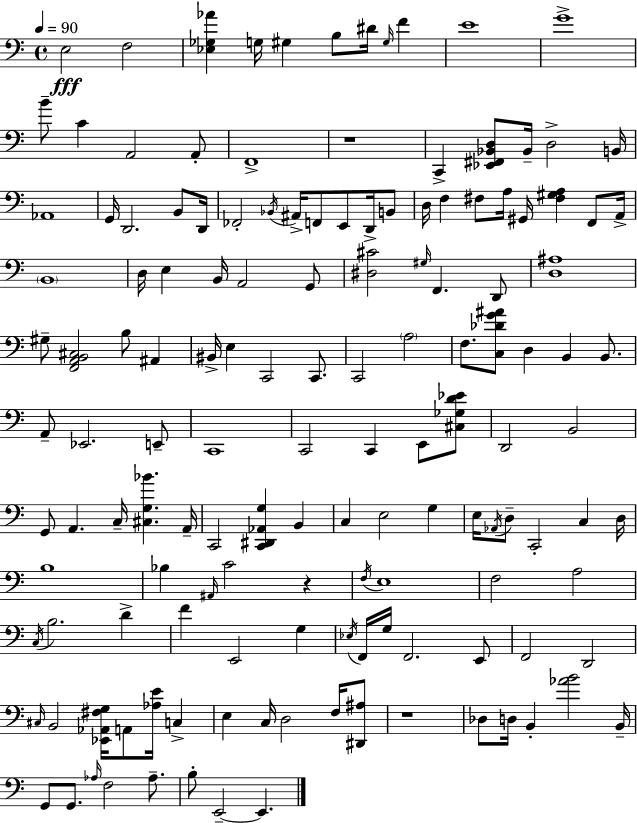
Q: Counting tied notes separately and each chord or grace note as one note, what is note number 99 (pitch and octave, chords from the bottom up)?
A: F3